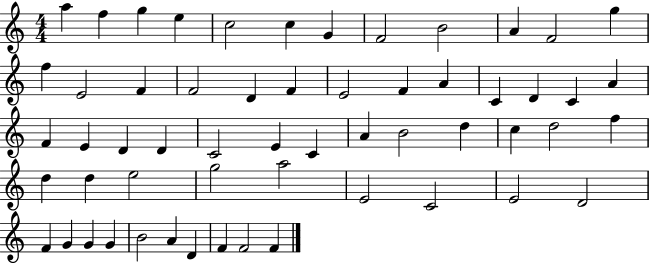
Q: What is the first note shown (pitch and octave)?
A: A5